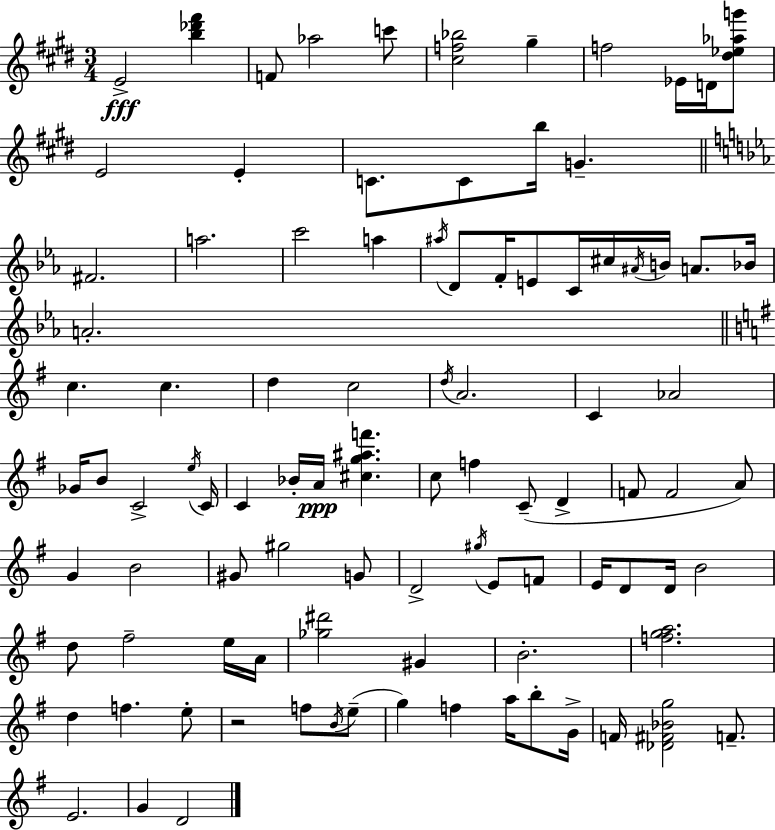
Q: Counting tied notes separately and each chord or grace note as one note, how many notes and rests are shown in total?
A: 95